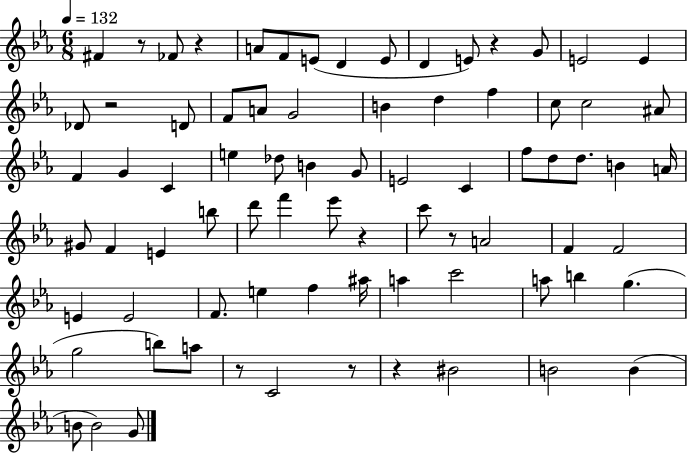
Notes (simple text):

F#4/q R/e Fb4/e R/q A4/e F4/e E4/e D4/q E4/e D4/q E4/e R/q G4/e E4/h E4/q Db4/e R/h D4/e F4/e A4/e G4/h B4/q D5/q F5/q C5/e C5/h A#4/e F4/q G4/q C4/q E5/q Db5/e B4/q G4/e E4/h C4/q F5/e D5/e D5/e. B4/q A4/s G#4/e F4/q E4/q B5/e D6/e F6/q Eb6/e R/q C6/e R/e A4/h F4/q F4/h E4/q E4/h F4/e. E5/q F5/q A#5/s A5/q C6/h A5/e B5/q G5/q. G5/h B5/e A5/e R/e C4/h R/e R/q B#4/h B4/h B4/q B4/e B4/h G4/e